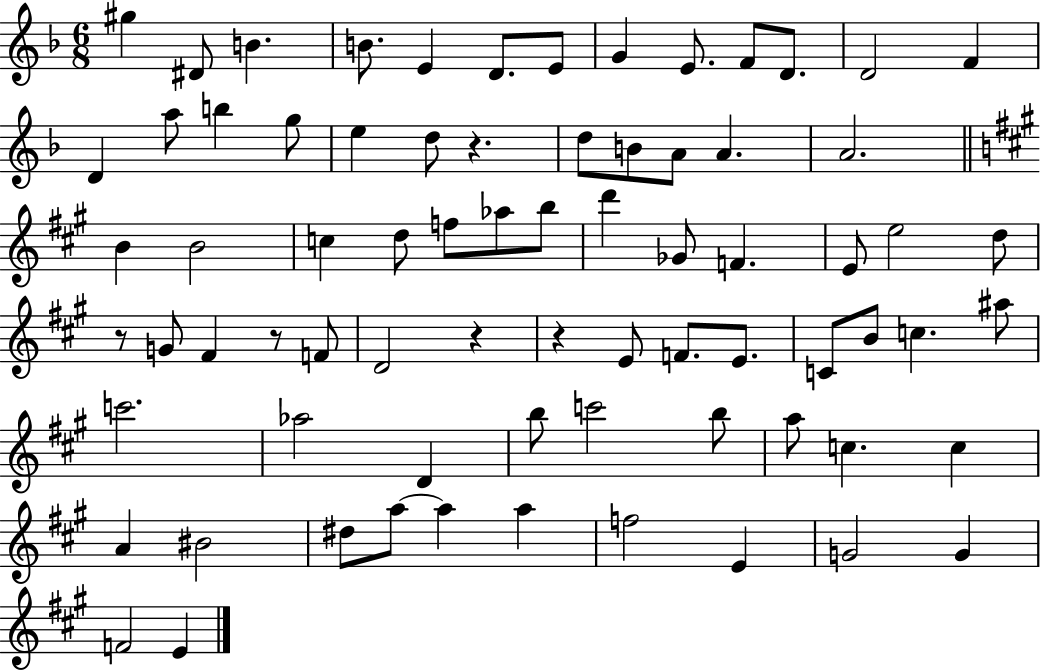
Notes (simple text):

G#5/q D#4/e B4/q. B4/e. E4/q D4/e. E4/e G4/q E4/e. F4/e D4/e. D4/h F4/q D4/q A5/e B5/q G5/e E5/q D5/e R/q. D5/e B4/e A4/e A4/q. A4/h. B4/q B4/h C5/q D5/e F5/e Ab5/e B5/e D6/q Gb4/e F4/q. E4/e E5/h D5/e R/e G4/e F#4/q R/e F4/e D4/h R/q R/q E4/e F4/e. E4/e. C4/e B4/e C5/q. A#5/e C6/h. Ab5/h D4/q B5/e C6/h B5/e A5/e C5/q. C5/q A4/q B#4/h D#5/e A5/e A5/q A5/q F5/h E4/q G4/h G4/q F4/h E4/q